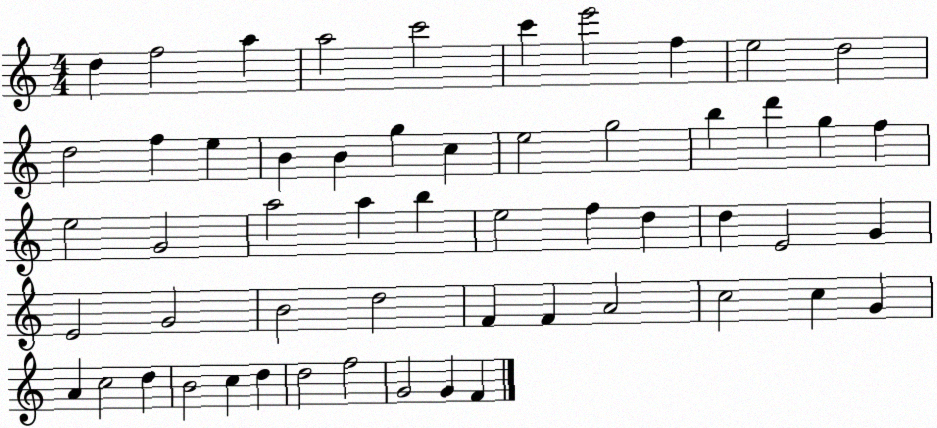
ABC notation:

X:1
T:
M:4/4
L:1/8
K:C
d2 f4 a2 | a4 c'4 | c'2 e'4 f2 | e4 d4 |
d4 f2 e2 | B2 B2 g2 c2 | e4 g4 | b2 d'2 g2 f2 |
e4 G4 | a4 a2 b2 | e4 f2 d2 | d2 E4 G2 |
E4 G4 | B4 d4 | F2 F2 A4 | c4 c2 G2 |
A2 c4 d2 | B4 c2 d2 | d4 f4 | G4 G2 F2 |]